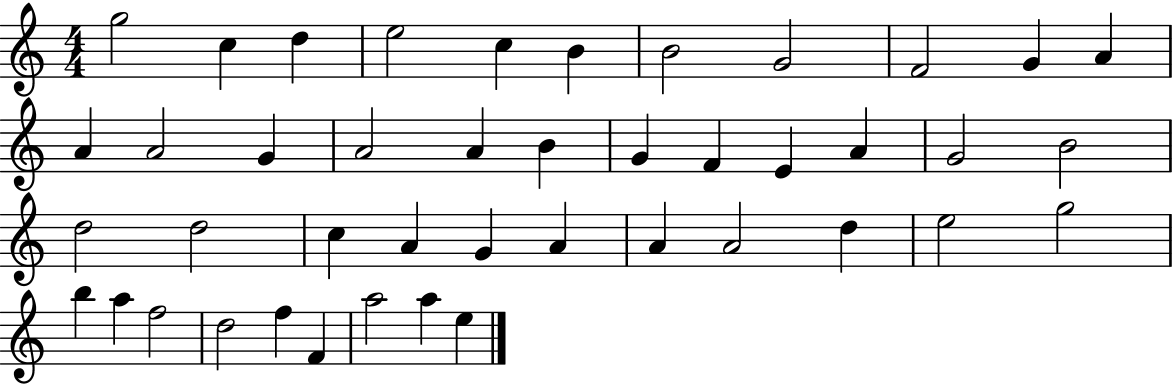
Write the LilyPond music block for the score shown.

{
  \clef treble
  \numericTimeSignature
  \time 4/4
  \key c \major
  g''2 c''4 d''4 | e''2 c''4 b'4 | b'2 g'2 | f'2 g'4 a'4 | \break a'4 a'2 g'4 | a'2 a'4 b'4 | g'4 f'4 e'4 a'4 | g'2 b'2 | \break d''2 d''2 | c''4 a'4 g'4 a'4 | a'4 a'2 d''4 | e''2 g''2 | \break b''4 a''4 f''2 | d''2 f''4 f'4 | a''2 a''4 e''4 | \bar "|."
}